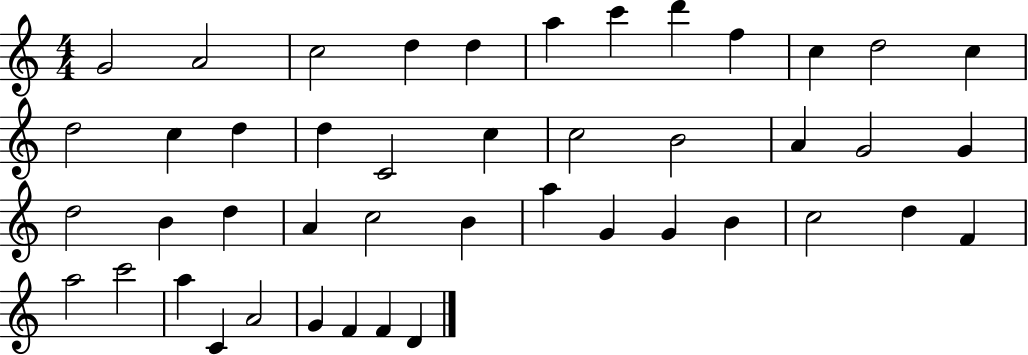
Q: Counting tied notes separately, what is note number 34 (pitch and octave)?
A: C5